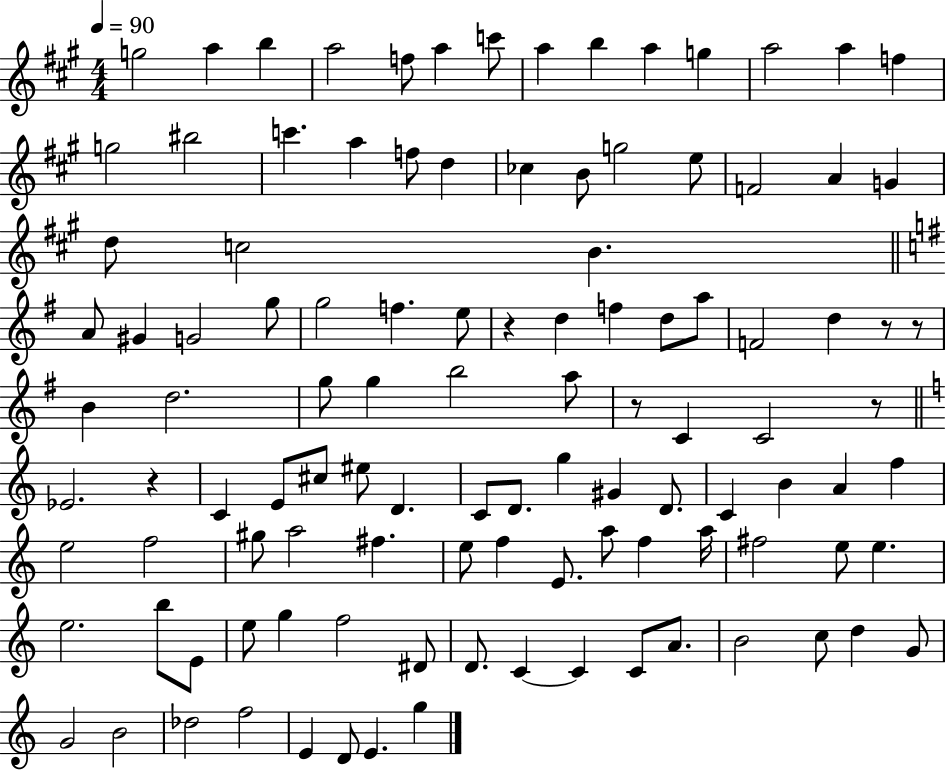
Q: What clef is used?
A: treble